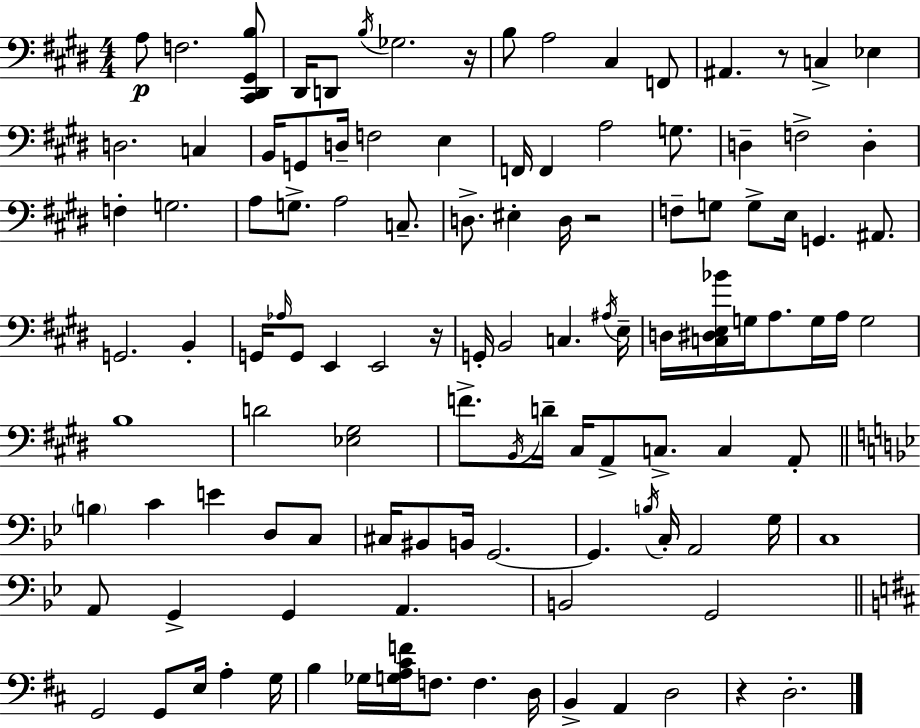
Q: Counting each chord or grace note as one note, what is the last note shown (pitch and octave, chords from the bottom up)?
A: D3